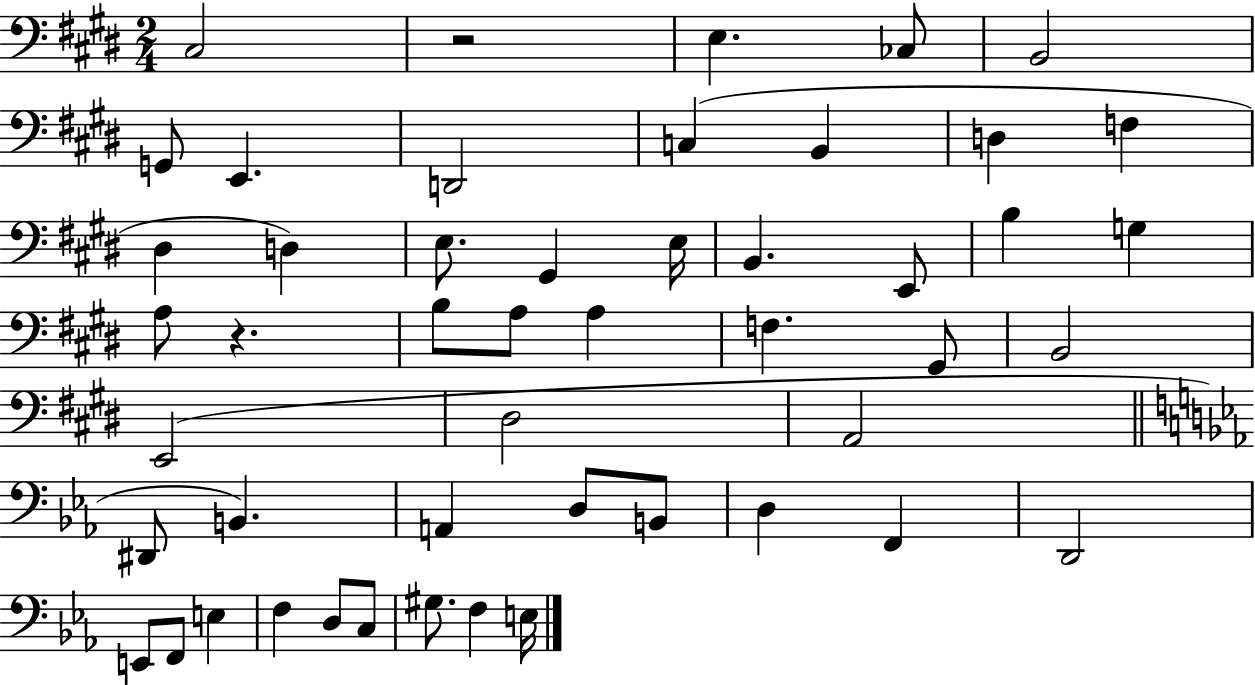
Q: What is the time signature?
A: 2/4